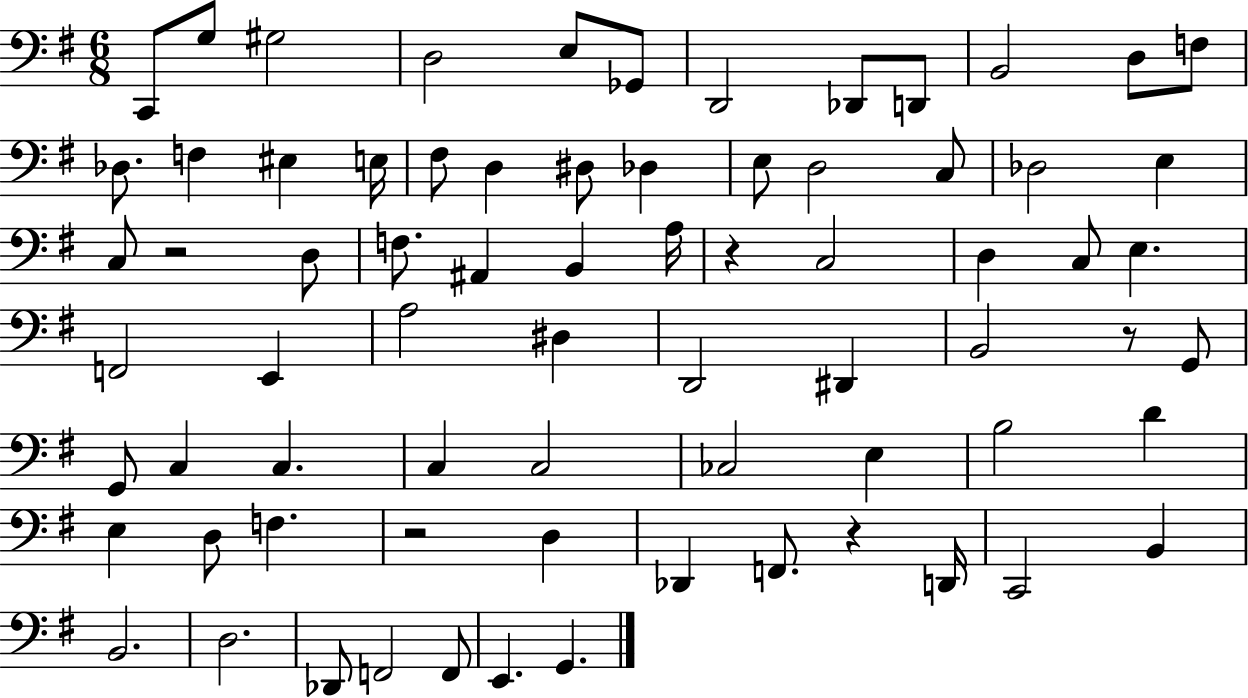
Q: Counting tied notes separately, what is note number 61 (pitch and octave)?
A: B2